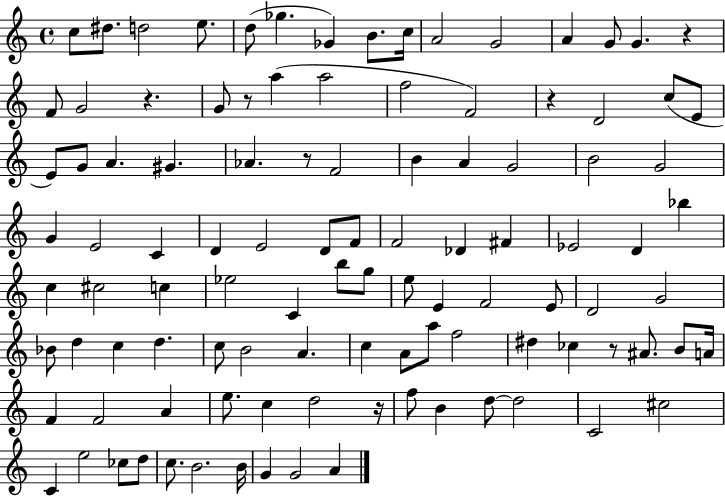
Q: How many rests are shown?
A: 7